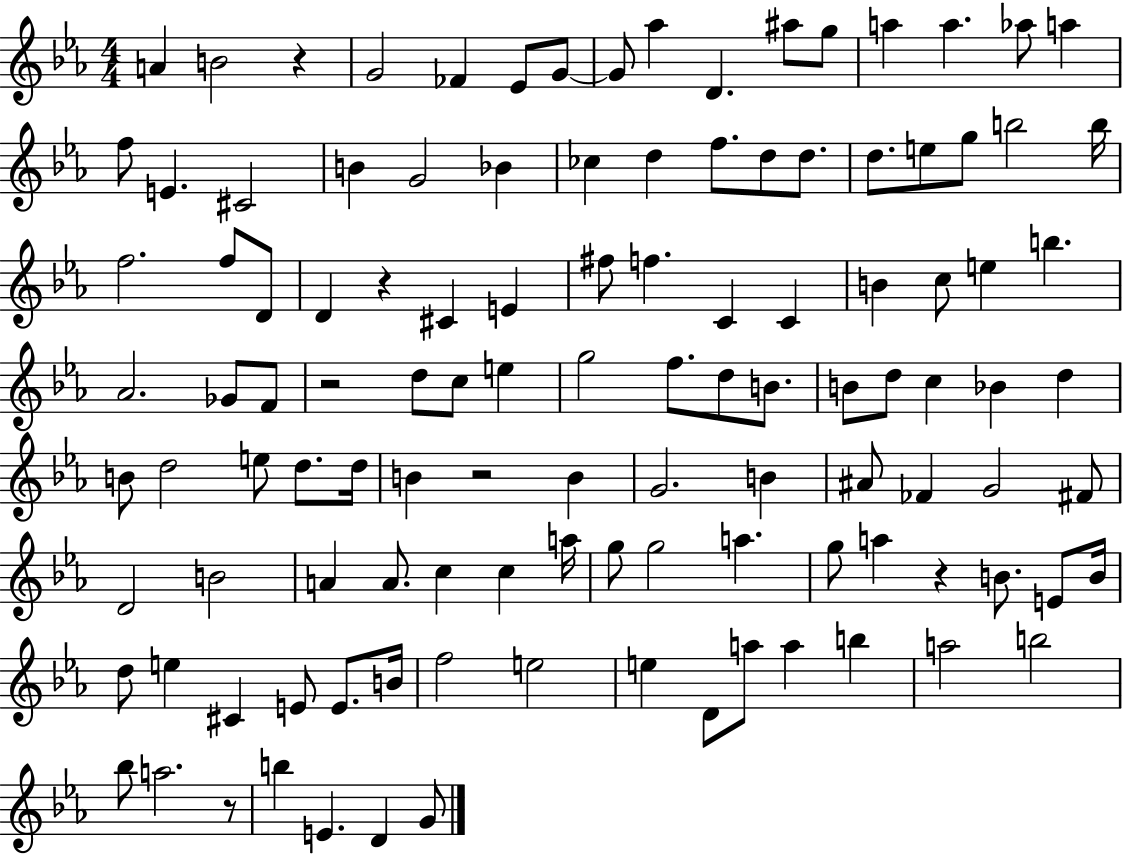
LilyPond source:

{
  \clef treble
  \numericTimeSignature
  \time 4/4
  \key ees \major
  a'4 b'2 r4 | g'2 fes'4 ees'8 g'8~ | g'8 aes''4 d'4. ais''8 g''8 | a''4 a''4. aes''8 a''4 | \break f''8 e'4. cis'2 | b'4 g'2 bes'4 | ces''4 d''4 f''8. d''8 d''8. | d''8. e''8 g''8 b''2 b''16 | \break f''2. f''8 d'8 | d'4 r4 cis'4 e'4 | fis''8 f''4. c'4 c'4 | b'4 c''8 e''4 b''4. | \break aes'2. ges'8 f'8 | r2 d''8 c''8 e''4 | g''2 f''8. d''8 b'8. | b'8 d''8 c''4 bes'4 d''4 | \break b'8 d''2 e''8 d''8. d''16 | b'4 r2 b'4 | g'2. b'4 | ais'8 fes'4 g'2 fis'8 | \break d'2 b'2 | a'4 a'8. c''4 c''4 a''16 | g''8 g''2 a''4. | g''8 a''4 r4 b'8. e'8 b'16 | \break d''8 e''4 cis'4 e'8 e'8. b'16 | f''2 e''2 | e''4 d'8 a''8 a''4 b''4 | a''2 b''2 | \break bes''8 a''2. r8 | b''4 e'4. d'4 g'8 | \bar "|."
}